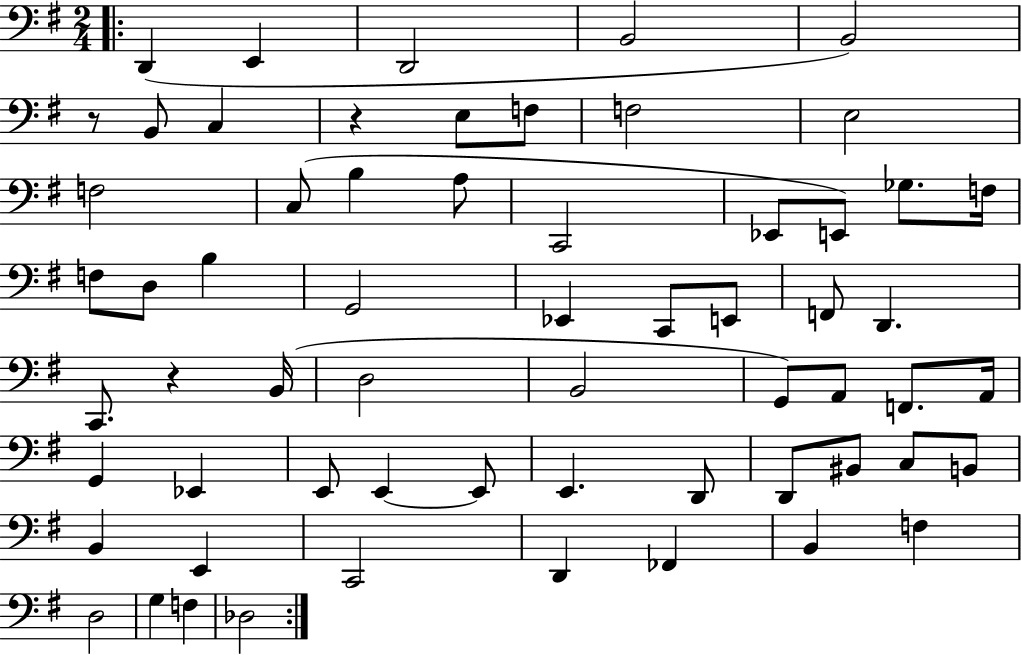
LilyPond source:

{
  \clef bass
  \numericTimeSignature
  \time 2/4
  \key g \major
  \repeat volta 2 { \bar ".|:" d,4( e,4 | d,2 | b,2 | b,2) | \break r8 b,8 c4 | r4 e8 f8 | f2 | e2 | \break f2 | c8( b4 a8 | c,2 | ees,8 e,8) ges8. f16 | \break f8 d8 b4 | g,2 | ees,4 c,8 e,8 | f,8 d,4. | \break c,8. r4 b,16( | d2 | b,2 | g,8) a,8 f,8. a,16 | \break g,4 ees,4 | e,8 e,4~ e,8 | e,4. d,8 | d,8 bis,8 c8 b,8 | \break b,4 e,4 | c,2 | d,4 fes,4 | b,4 f4 | \break d2 | g4 f4 | des2 | }
}